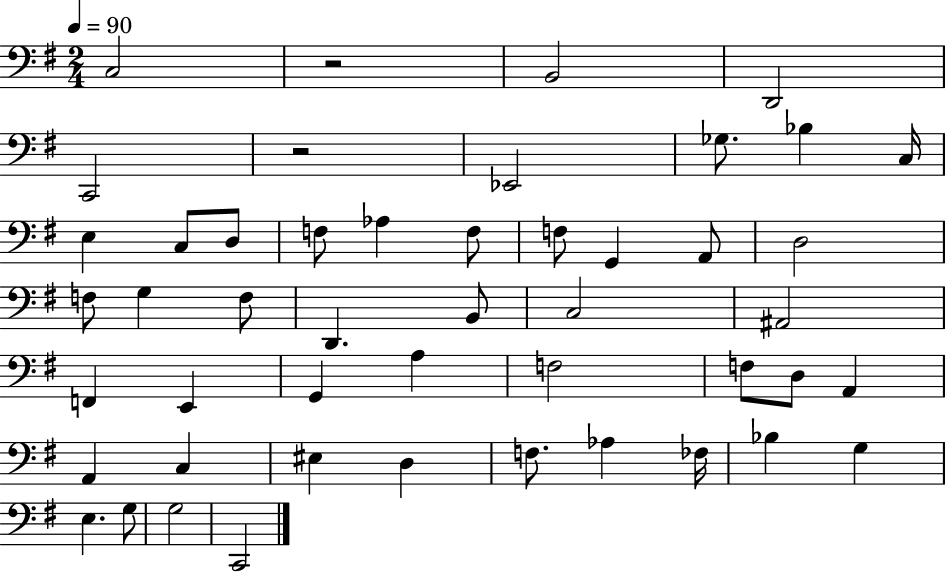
X:1
T:
M:2/4
L:1/8
Q:1/4=90
K:G clef=bass
C,4 | z4 | B,,4 | D,,4 |
C,,4 | z4 | _E,,4 | _G,3/2 _B,2 C,/2 |
E,2 C, D, | =F, _A,2 =F, | =F, G,,2 A,, | D,4 |
=F, G,2 =F, | D,,3 B,, | C,4 | ^A,,4 |
=F,,2 E,,2 | G,,2 A,2 | =F,4 | =F, D, A,,2 |
A,,2 C,2 | ^E,2 D,2 | =F,3/2 _A,2 _F,/2 | _B,2 G,2 |
E,3 G, | G,4 | C,,4 |]